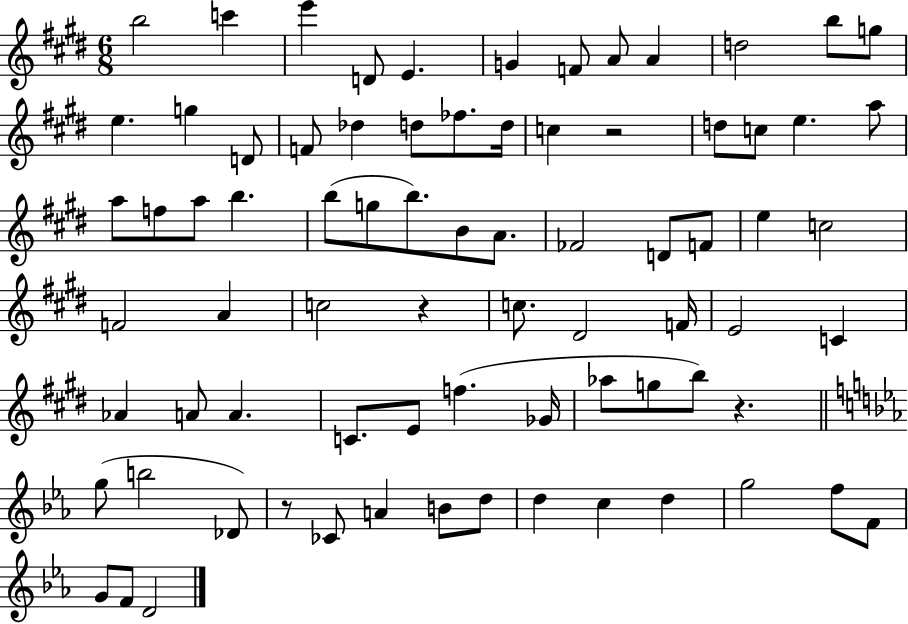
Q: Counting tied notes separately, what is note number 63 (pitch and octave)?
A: B4